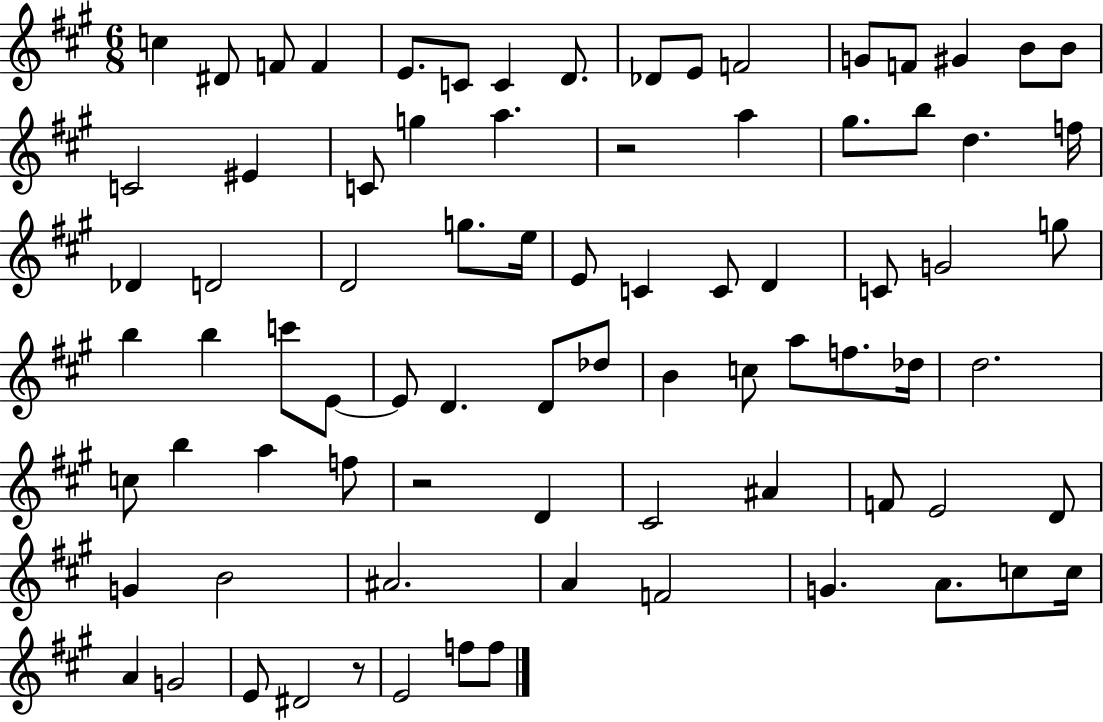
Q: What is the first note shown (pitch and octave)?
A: C5